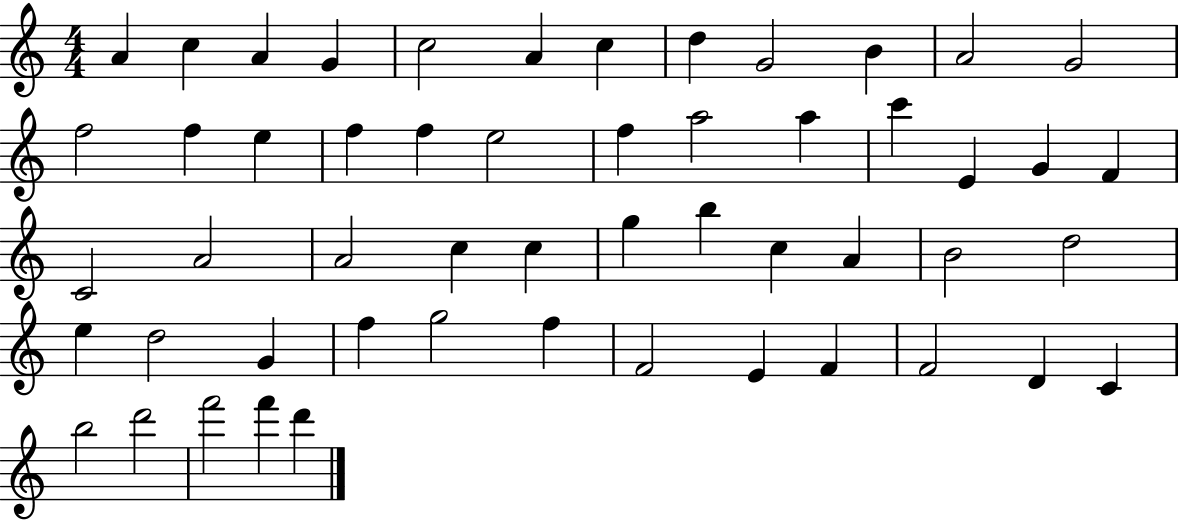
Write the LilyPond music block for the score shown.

{
  \clef treble
  \numericTimeSignature
  \time 4/4
  \key c \major
  a'4 c''4 a'4 g'4 | c''2 a'4 c''4 | d''4 g'2 b'4 | a'2 g'2 | \break f''2 f''4 e''4 | f''4 f''4 e''2 | f''4 a''2 a''4 | c'''4 e'4 g'4 f'4 | \break c'2 a'2 | a'2 c''4 c''4 | g''4 b''4 c''4 a'4 | b'2 d''2 | \break e''4 d''2 g'4 | f''4 g''2 f''4 | f'2 e'4 f'4 | f'2 d'4 c'4 | \break b''2 d'''2 | f'''2 f'''4 d'''4 | \bar "|."
}